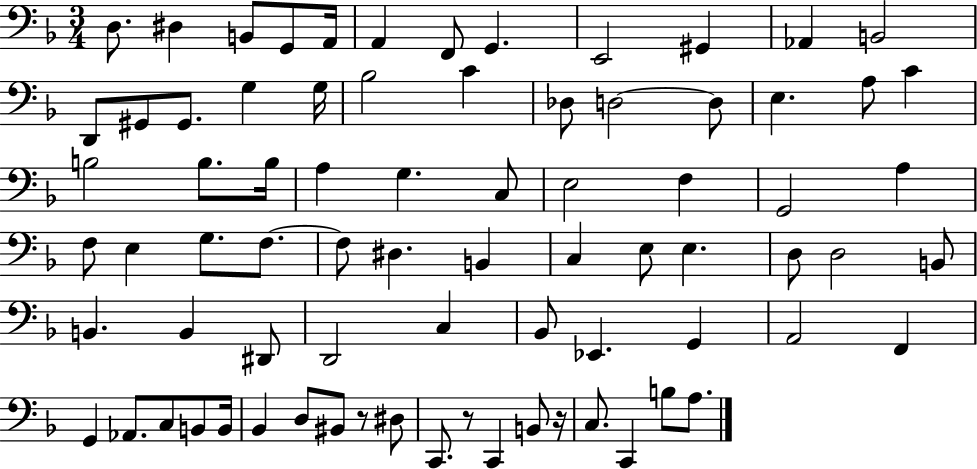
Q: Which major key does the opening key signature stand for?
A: F major